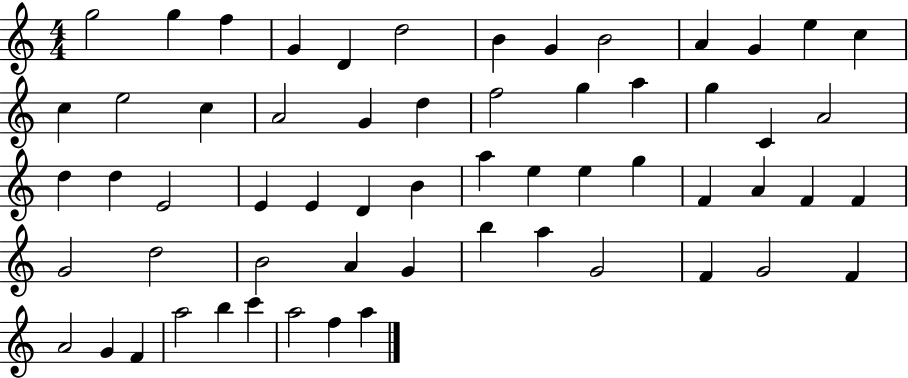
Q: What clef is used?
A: treble